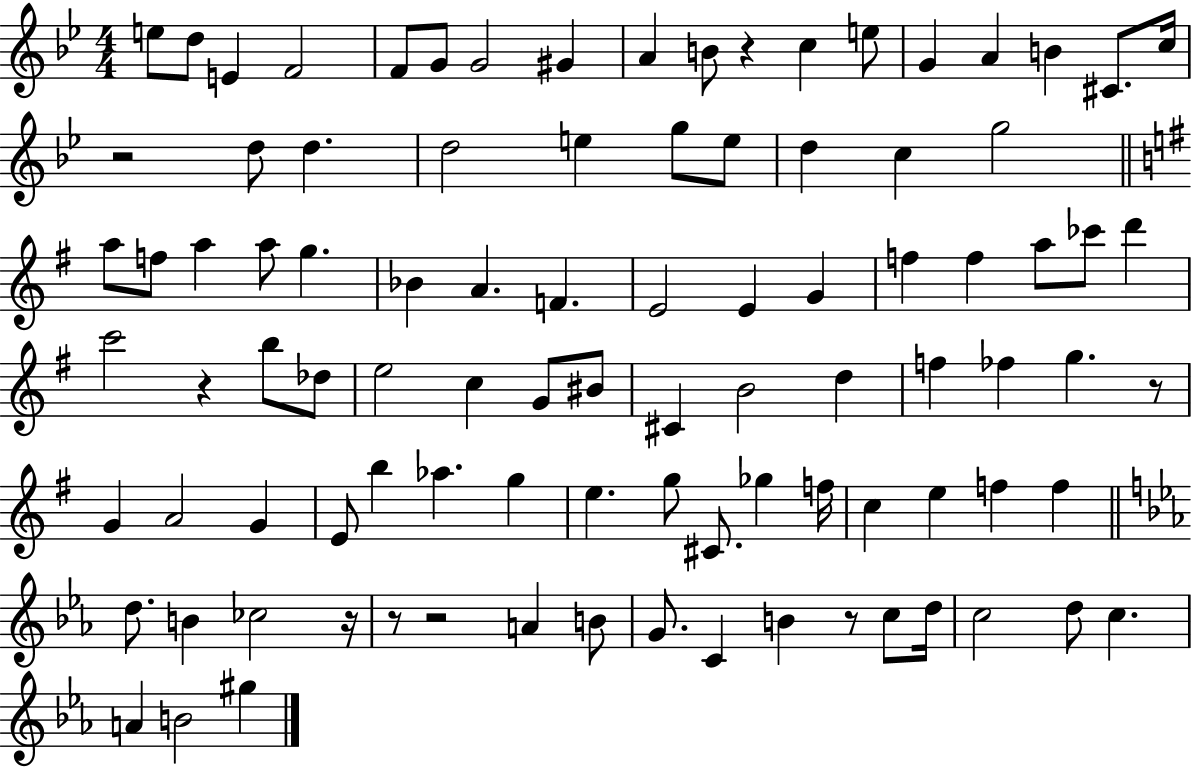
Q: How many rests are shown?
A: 8